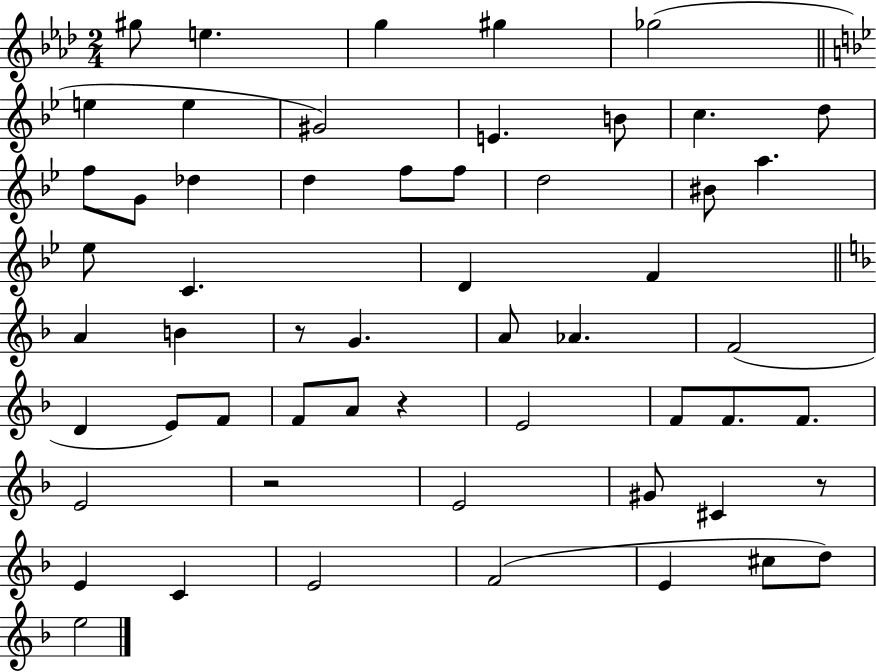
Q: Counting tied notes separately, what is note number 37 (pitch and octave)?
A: E4